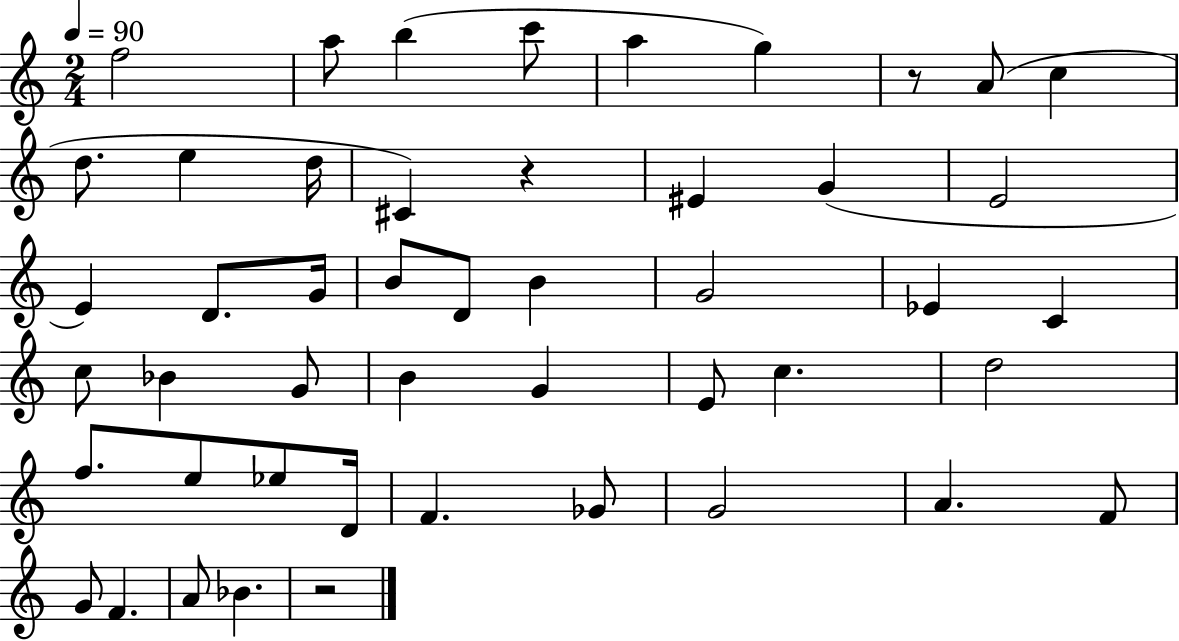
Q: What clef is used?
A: treble